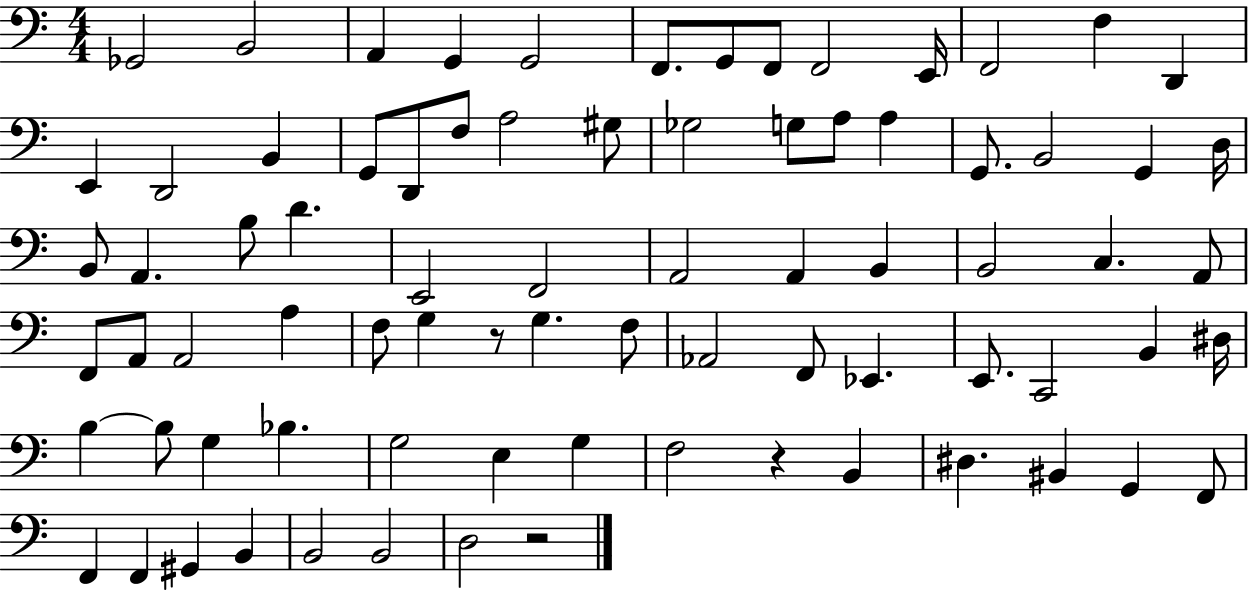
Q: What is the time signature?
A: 4/4